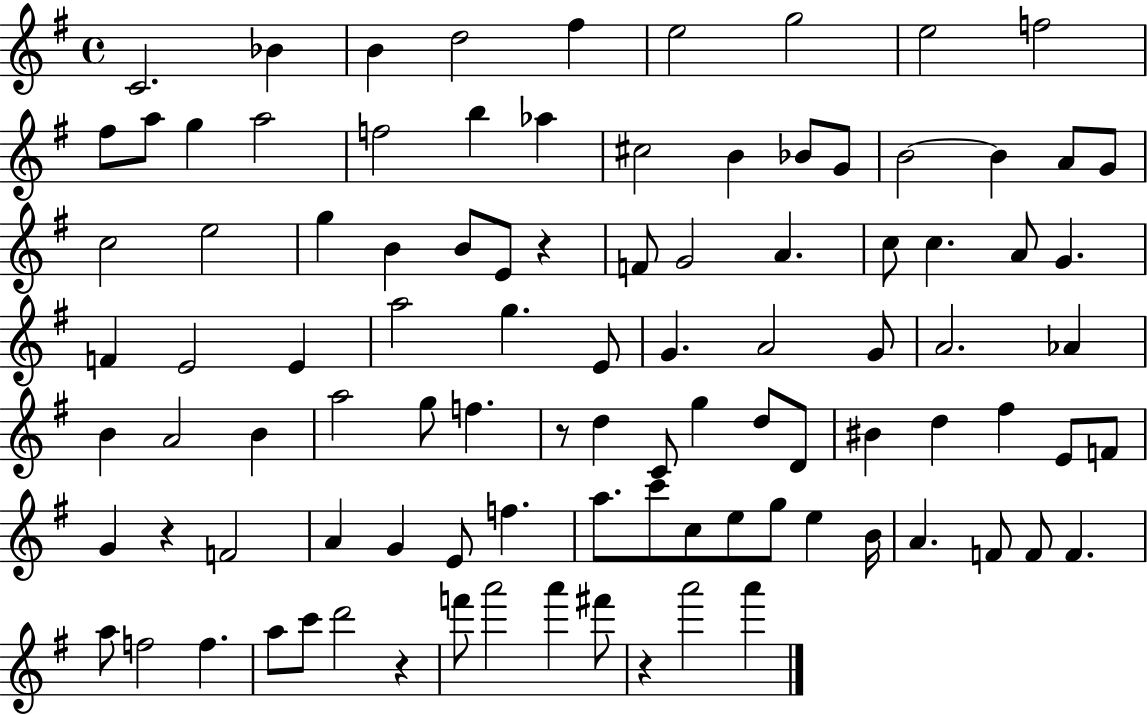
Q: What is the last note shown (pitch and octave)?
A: A6